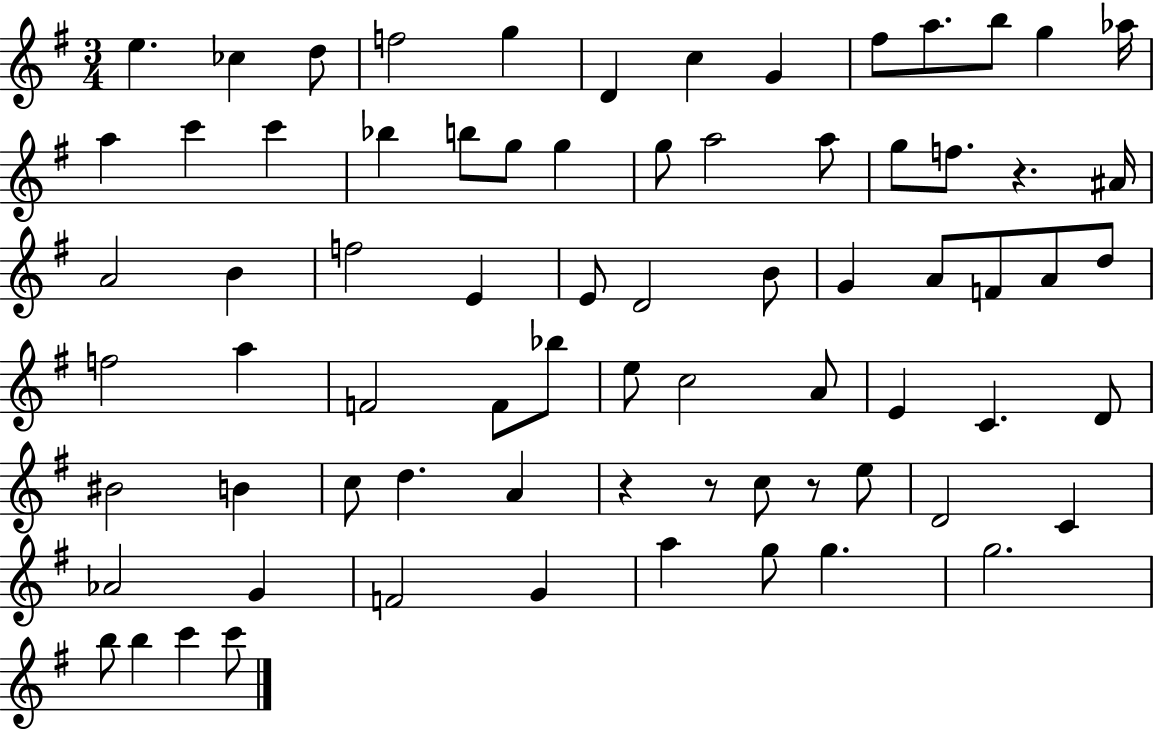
E5/q. Cb5/q D5/e F5/h G5/q D4/q C5/q G4/q F#5/e A5/e. B5/e G5/q Ab5/s A5/q C6/q C6/q Bb5/q B5/e G5/e G5/q G5/e A5/h A5/e G5/e F5/e. R/q. A#4/s A4/h B4/q F5/h E4/q E4/e D4/h B4/e G4/q A4/e F4/e A4/e D5/e F5/h A5/q F4/h F4/e Bb5/e E5/e C5/h A4/e E4/q C4/q. D4/e B#4/h B4/q C5/e D5/q. A4/q R/q R/e C5/e R/e E5/e D4/h C4/q Ab4/h G4/q F4/h G4/q A5/q G5/e G5/q. G5/h. B5/e B5/q C6/q C6/e